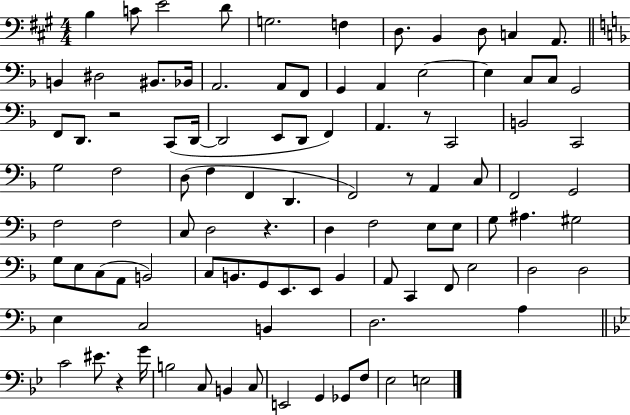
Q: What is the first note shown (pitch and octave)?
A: B3